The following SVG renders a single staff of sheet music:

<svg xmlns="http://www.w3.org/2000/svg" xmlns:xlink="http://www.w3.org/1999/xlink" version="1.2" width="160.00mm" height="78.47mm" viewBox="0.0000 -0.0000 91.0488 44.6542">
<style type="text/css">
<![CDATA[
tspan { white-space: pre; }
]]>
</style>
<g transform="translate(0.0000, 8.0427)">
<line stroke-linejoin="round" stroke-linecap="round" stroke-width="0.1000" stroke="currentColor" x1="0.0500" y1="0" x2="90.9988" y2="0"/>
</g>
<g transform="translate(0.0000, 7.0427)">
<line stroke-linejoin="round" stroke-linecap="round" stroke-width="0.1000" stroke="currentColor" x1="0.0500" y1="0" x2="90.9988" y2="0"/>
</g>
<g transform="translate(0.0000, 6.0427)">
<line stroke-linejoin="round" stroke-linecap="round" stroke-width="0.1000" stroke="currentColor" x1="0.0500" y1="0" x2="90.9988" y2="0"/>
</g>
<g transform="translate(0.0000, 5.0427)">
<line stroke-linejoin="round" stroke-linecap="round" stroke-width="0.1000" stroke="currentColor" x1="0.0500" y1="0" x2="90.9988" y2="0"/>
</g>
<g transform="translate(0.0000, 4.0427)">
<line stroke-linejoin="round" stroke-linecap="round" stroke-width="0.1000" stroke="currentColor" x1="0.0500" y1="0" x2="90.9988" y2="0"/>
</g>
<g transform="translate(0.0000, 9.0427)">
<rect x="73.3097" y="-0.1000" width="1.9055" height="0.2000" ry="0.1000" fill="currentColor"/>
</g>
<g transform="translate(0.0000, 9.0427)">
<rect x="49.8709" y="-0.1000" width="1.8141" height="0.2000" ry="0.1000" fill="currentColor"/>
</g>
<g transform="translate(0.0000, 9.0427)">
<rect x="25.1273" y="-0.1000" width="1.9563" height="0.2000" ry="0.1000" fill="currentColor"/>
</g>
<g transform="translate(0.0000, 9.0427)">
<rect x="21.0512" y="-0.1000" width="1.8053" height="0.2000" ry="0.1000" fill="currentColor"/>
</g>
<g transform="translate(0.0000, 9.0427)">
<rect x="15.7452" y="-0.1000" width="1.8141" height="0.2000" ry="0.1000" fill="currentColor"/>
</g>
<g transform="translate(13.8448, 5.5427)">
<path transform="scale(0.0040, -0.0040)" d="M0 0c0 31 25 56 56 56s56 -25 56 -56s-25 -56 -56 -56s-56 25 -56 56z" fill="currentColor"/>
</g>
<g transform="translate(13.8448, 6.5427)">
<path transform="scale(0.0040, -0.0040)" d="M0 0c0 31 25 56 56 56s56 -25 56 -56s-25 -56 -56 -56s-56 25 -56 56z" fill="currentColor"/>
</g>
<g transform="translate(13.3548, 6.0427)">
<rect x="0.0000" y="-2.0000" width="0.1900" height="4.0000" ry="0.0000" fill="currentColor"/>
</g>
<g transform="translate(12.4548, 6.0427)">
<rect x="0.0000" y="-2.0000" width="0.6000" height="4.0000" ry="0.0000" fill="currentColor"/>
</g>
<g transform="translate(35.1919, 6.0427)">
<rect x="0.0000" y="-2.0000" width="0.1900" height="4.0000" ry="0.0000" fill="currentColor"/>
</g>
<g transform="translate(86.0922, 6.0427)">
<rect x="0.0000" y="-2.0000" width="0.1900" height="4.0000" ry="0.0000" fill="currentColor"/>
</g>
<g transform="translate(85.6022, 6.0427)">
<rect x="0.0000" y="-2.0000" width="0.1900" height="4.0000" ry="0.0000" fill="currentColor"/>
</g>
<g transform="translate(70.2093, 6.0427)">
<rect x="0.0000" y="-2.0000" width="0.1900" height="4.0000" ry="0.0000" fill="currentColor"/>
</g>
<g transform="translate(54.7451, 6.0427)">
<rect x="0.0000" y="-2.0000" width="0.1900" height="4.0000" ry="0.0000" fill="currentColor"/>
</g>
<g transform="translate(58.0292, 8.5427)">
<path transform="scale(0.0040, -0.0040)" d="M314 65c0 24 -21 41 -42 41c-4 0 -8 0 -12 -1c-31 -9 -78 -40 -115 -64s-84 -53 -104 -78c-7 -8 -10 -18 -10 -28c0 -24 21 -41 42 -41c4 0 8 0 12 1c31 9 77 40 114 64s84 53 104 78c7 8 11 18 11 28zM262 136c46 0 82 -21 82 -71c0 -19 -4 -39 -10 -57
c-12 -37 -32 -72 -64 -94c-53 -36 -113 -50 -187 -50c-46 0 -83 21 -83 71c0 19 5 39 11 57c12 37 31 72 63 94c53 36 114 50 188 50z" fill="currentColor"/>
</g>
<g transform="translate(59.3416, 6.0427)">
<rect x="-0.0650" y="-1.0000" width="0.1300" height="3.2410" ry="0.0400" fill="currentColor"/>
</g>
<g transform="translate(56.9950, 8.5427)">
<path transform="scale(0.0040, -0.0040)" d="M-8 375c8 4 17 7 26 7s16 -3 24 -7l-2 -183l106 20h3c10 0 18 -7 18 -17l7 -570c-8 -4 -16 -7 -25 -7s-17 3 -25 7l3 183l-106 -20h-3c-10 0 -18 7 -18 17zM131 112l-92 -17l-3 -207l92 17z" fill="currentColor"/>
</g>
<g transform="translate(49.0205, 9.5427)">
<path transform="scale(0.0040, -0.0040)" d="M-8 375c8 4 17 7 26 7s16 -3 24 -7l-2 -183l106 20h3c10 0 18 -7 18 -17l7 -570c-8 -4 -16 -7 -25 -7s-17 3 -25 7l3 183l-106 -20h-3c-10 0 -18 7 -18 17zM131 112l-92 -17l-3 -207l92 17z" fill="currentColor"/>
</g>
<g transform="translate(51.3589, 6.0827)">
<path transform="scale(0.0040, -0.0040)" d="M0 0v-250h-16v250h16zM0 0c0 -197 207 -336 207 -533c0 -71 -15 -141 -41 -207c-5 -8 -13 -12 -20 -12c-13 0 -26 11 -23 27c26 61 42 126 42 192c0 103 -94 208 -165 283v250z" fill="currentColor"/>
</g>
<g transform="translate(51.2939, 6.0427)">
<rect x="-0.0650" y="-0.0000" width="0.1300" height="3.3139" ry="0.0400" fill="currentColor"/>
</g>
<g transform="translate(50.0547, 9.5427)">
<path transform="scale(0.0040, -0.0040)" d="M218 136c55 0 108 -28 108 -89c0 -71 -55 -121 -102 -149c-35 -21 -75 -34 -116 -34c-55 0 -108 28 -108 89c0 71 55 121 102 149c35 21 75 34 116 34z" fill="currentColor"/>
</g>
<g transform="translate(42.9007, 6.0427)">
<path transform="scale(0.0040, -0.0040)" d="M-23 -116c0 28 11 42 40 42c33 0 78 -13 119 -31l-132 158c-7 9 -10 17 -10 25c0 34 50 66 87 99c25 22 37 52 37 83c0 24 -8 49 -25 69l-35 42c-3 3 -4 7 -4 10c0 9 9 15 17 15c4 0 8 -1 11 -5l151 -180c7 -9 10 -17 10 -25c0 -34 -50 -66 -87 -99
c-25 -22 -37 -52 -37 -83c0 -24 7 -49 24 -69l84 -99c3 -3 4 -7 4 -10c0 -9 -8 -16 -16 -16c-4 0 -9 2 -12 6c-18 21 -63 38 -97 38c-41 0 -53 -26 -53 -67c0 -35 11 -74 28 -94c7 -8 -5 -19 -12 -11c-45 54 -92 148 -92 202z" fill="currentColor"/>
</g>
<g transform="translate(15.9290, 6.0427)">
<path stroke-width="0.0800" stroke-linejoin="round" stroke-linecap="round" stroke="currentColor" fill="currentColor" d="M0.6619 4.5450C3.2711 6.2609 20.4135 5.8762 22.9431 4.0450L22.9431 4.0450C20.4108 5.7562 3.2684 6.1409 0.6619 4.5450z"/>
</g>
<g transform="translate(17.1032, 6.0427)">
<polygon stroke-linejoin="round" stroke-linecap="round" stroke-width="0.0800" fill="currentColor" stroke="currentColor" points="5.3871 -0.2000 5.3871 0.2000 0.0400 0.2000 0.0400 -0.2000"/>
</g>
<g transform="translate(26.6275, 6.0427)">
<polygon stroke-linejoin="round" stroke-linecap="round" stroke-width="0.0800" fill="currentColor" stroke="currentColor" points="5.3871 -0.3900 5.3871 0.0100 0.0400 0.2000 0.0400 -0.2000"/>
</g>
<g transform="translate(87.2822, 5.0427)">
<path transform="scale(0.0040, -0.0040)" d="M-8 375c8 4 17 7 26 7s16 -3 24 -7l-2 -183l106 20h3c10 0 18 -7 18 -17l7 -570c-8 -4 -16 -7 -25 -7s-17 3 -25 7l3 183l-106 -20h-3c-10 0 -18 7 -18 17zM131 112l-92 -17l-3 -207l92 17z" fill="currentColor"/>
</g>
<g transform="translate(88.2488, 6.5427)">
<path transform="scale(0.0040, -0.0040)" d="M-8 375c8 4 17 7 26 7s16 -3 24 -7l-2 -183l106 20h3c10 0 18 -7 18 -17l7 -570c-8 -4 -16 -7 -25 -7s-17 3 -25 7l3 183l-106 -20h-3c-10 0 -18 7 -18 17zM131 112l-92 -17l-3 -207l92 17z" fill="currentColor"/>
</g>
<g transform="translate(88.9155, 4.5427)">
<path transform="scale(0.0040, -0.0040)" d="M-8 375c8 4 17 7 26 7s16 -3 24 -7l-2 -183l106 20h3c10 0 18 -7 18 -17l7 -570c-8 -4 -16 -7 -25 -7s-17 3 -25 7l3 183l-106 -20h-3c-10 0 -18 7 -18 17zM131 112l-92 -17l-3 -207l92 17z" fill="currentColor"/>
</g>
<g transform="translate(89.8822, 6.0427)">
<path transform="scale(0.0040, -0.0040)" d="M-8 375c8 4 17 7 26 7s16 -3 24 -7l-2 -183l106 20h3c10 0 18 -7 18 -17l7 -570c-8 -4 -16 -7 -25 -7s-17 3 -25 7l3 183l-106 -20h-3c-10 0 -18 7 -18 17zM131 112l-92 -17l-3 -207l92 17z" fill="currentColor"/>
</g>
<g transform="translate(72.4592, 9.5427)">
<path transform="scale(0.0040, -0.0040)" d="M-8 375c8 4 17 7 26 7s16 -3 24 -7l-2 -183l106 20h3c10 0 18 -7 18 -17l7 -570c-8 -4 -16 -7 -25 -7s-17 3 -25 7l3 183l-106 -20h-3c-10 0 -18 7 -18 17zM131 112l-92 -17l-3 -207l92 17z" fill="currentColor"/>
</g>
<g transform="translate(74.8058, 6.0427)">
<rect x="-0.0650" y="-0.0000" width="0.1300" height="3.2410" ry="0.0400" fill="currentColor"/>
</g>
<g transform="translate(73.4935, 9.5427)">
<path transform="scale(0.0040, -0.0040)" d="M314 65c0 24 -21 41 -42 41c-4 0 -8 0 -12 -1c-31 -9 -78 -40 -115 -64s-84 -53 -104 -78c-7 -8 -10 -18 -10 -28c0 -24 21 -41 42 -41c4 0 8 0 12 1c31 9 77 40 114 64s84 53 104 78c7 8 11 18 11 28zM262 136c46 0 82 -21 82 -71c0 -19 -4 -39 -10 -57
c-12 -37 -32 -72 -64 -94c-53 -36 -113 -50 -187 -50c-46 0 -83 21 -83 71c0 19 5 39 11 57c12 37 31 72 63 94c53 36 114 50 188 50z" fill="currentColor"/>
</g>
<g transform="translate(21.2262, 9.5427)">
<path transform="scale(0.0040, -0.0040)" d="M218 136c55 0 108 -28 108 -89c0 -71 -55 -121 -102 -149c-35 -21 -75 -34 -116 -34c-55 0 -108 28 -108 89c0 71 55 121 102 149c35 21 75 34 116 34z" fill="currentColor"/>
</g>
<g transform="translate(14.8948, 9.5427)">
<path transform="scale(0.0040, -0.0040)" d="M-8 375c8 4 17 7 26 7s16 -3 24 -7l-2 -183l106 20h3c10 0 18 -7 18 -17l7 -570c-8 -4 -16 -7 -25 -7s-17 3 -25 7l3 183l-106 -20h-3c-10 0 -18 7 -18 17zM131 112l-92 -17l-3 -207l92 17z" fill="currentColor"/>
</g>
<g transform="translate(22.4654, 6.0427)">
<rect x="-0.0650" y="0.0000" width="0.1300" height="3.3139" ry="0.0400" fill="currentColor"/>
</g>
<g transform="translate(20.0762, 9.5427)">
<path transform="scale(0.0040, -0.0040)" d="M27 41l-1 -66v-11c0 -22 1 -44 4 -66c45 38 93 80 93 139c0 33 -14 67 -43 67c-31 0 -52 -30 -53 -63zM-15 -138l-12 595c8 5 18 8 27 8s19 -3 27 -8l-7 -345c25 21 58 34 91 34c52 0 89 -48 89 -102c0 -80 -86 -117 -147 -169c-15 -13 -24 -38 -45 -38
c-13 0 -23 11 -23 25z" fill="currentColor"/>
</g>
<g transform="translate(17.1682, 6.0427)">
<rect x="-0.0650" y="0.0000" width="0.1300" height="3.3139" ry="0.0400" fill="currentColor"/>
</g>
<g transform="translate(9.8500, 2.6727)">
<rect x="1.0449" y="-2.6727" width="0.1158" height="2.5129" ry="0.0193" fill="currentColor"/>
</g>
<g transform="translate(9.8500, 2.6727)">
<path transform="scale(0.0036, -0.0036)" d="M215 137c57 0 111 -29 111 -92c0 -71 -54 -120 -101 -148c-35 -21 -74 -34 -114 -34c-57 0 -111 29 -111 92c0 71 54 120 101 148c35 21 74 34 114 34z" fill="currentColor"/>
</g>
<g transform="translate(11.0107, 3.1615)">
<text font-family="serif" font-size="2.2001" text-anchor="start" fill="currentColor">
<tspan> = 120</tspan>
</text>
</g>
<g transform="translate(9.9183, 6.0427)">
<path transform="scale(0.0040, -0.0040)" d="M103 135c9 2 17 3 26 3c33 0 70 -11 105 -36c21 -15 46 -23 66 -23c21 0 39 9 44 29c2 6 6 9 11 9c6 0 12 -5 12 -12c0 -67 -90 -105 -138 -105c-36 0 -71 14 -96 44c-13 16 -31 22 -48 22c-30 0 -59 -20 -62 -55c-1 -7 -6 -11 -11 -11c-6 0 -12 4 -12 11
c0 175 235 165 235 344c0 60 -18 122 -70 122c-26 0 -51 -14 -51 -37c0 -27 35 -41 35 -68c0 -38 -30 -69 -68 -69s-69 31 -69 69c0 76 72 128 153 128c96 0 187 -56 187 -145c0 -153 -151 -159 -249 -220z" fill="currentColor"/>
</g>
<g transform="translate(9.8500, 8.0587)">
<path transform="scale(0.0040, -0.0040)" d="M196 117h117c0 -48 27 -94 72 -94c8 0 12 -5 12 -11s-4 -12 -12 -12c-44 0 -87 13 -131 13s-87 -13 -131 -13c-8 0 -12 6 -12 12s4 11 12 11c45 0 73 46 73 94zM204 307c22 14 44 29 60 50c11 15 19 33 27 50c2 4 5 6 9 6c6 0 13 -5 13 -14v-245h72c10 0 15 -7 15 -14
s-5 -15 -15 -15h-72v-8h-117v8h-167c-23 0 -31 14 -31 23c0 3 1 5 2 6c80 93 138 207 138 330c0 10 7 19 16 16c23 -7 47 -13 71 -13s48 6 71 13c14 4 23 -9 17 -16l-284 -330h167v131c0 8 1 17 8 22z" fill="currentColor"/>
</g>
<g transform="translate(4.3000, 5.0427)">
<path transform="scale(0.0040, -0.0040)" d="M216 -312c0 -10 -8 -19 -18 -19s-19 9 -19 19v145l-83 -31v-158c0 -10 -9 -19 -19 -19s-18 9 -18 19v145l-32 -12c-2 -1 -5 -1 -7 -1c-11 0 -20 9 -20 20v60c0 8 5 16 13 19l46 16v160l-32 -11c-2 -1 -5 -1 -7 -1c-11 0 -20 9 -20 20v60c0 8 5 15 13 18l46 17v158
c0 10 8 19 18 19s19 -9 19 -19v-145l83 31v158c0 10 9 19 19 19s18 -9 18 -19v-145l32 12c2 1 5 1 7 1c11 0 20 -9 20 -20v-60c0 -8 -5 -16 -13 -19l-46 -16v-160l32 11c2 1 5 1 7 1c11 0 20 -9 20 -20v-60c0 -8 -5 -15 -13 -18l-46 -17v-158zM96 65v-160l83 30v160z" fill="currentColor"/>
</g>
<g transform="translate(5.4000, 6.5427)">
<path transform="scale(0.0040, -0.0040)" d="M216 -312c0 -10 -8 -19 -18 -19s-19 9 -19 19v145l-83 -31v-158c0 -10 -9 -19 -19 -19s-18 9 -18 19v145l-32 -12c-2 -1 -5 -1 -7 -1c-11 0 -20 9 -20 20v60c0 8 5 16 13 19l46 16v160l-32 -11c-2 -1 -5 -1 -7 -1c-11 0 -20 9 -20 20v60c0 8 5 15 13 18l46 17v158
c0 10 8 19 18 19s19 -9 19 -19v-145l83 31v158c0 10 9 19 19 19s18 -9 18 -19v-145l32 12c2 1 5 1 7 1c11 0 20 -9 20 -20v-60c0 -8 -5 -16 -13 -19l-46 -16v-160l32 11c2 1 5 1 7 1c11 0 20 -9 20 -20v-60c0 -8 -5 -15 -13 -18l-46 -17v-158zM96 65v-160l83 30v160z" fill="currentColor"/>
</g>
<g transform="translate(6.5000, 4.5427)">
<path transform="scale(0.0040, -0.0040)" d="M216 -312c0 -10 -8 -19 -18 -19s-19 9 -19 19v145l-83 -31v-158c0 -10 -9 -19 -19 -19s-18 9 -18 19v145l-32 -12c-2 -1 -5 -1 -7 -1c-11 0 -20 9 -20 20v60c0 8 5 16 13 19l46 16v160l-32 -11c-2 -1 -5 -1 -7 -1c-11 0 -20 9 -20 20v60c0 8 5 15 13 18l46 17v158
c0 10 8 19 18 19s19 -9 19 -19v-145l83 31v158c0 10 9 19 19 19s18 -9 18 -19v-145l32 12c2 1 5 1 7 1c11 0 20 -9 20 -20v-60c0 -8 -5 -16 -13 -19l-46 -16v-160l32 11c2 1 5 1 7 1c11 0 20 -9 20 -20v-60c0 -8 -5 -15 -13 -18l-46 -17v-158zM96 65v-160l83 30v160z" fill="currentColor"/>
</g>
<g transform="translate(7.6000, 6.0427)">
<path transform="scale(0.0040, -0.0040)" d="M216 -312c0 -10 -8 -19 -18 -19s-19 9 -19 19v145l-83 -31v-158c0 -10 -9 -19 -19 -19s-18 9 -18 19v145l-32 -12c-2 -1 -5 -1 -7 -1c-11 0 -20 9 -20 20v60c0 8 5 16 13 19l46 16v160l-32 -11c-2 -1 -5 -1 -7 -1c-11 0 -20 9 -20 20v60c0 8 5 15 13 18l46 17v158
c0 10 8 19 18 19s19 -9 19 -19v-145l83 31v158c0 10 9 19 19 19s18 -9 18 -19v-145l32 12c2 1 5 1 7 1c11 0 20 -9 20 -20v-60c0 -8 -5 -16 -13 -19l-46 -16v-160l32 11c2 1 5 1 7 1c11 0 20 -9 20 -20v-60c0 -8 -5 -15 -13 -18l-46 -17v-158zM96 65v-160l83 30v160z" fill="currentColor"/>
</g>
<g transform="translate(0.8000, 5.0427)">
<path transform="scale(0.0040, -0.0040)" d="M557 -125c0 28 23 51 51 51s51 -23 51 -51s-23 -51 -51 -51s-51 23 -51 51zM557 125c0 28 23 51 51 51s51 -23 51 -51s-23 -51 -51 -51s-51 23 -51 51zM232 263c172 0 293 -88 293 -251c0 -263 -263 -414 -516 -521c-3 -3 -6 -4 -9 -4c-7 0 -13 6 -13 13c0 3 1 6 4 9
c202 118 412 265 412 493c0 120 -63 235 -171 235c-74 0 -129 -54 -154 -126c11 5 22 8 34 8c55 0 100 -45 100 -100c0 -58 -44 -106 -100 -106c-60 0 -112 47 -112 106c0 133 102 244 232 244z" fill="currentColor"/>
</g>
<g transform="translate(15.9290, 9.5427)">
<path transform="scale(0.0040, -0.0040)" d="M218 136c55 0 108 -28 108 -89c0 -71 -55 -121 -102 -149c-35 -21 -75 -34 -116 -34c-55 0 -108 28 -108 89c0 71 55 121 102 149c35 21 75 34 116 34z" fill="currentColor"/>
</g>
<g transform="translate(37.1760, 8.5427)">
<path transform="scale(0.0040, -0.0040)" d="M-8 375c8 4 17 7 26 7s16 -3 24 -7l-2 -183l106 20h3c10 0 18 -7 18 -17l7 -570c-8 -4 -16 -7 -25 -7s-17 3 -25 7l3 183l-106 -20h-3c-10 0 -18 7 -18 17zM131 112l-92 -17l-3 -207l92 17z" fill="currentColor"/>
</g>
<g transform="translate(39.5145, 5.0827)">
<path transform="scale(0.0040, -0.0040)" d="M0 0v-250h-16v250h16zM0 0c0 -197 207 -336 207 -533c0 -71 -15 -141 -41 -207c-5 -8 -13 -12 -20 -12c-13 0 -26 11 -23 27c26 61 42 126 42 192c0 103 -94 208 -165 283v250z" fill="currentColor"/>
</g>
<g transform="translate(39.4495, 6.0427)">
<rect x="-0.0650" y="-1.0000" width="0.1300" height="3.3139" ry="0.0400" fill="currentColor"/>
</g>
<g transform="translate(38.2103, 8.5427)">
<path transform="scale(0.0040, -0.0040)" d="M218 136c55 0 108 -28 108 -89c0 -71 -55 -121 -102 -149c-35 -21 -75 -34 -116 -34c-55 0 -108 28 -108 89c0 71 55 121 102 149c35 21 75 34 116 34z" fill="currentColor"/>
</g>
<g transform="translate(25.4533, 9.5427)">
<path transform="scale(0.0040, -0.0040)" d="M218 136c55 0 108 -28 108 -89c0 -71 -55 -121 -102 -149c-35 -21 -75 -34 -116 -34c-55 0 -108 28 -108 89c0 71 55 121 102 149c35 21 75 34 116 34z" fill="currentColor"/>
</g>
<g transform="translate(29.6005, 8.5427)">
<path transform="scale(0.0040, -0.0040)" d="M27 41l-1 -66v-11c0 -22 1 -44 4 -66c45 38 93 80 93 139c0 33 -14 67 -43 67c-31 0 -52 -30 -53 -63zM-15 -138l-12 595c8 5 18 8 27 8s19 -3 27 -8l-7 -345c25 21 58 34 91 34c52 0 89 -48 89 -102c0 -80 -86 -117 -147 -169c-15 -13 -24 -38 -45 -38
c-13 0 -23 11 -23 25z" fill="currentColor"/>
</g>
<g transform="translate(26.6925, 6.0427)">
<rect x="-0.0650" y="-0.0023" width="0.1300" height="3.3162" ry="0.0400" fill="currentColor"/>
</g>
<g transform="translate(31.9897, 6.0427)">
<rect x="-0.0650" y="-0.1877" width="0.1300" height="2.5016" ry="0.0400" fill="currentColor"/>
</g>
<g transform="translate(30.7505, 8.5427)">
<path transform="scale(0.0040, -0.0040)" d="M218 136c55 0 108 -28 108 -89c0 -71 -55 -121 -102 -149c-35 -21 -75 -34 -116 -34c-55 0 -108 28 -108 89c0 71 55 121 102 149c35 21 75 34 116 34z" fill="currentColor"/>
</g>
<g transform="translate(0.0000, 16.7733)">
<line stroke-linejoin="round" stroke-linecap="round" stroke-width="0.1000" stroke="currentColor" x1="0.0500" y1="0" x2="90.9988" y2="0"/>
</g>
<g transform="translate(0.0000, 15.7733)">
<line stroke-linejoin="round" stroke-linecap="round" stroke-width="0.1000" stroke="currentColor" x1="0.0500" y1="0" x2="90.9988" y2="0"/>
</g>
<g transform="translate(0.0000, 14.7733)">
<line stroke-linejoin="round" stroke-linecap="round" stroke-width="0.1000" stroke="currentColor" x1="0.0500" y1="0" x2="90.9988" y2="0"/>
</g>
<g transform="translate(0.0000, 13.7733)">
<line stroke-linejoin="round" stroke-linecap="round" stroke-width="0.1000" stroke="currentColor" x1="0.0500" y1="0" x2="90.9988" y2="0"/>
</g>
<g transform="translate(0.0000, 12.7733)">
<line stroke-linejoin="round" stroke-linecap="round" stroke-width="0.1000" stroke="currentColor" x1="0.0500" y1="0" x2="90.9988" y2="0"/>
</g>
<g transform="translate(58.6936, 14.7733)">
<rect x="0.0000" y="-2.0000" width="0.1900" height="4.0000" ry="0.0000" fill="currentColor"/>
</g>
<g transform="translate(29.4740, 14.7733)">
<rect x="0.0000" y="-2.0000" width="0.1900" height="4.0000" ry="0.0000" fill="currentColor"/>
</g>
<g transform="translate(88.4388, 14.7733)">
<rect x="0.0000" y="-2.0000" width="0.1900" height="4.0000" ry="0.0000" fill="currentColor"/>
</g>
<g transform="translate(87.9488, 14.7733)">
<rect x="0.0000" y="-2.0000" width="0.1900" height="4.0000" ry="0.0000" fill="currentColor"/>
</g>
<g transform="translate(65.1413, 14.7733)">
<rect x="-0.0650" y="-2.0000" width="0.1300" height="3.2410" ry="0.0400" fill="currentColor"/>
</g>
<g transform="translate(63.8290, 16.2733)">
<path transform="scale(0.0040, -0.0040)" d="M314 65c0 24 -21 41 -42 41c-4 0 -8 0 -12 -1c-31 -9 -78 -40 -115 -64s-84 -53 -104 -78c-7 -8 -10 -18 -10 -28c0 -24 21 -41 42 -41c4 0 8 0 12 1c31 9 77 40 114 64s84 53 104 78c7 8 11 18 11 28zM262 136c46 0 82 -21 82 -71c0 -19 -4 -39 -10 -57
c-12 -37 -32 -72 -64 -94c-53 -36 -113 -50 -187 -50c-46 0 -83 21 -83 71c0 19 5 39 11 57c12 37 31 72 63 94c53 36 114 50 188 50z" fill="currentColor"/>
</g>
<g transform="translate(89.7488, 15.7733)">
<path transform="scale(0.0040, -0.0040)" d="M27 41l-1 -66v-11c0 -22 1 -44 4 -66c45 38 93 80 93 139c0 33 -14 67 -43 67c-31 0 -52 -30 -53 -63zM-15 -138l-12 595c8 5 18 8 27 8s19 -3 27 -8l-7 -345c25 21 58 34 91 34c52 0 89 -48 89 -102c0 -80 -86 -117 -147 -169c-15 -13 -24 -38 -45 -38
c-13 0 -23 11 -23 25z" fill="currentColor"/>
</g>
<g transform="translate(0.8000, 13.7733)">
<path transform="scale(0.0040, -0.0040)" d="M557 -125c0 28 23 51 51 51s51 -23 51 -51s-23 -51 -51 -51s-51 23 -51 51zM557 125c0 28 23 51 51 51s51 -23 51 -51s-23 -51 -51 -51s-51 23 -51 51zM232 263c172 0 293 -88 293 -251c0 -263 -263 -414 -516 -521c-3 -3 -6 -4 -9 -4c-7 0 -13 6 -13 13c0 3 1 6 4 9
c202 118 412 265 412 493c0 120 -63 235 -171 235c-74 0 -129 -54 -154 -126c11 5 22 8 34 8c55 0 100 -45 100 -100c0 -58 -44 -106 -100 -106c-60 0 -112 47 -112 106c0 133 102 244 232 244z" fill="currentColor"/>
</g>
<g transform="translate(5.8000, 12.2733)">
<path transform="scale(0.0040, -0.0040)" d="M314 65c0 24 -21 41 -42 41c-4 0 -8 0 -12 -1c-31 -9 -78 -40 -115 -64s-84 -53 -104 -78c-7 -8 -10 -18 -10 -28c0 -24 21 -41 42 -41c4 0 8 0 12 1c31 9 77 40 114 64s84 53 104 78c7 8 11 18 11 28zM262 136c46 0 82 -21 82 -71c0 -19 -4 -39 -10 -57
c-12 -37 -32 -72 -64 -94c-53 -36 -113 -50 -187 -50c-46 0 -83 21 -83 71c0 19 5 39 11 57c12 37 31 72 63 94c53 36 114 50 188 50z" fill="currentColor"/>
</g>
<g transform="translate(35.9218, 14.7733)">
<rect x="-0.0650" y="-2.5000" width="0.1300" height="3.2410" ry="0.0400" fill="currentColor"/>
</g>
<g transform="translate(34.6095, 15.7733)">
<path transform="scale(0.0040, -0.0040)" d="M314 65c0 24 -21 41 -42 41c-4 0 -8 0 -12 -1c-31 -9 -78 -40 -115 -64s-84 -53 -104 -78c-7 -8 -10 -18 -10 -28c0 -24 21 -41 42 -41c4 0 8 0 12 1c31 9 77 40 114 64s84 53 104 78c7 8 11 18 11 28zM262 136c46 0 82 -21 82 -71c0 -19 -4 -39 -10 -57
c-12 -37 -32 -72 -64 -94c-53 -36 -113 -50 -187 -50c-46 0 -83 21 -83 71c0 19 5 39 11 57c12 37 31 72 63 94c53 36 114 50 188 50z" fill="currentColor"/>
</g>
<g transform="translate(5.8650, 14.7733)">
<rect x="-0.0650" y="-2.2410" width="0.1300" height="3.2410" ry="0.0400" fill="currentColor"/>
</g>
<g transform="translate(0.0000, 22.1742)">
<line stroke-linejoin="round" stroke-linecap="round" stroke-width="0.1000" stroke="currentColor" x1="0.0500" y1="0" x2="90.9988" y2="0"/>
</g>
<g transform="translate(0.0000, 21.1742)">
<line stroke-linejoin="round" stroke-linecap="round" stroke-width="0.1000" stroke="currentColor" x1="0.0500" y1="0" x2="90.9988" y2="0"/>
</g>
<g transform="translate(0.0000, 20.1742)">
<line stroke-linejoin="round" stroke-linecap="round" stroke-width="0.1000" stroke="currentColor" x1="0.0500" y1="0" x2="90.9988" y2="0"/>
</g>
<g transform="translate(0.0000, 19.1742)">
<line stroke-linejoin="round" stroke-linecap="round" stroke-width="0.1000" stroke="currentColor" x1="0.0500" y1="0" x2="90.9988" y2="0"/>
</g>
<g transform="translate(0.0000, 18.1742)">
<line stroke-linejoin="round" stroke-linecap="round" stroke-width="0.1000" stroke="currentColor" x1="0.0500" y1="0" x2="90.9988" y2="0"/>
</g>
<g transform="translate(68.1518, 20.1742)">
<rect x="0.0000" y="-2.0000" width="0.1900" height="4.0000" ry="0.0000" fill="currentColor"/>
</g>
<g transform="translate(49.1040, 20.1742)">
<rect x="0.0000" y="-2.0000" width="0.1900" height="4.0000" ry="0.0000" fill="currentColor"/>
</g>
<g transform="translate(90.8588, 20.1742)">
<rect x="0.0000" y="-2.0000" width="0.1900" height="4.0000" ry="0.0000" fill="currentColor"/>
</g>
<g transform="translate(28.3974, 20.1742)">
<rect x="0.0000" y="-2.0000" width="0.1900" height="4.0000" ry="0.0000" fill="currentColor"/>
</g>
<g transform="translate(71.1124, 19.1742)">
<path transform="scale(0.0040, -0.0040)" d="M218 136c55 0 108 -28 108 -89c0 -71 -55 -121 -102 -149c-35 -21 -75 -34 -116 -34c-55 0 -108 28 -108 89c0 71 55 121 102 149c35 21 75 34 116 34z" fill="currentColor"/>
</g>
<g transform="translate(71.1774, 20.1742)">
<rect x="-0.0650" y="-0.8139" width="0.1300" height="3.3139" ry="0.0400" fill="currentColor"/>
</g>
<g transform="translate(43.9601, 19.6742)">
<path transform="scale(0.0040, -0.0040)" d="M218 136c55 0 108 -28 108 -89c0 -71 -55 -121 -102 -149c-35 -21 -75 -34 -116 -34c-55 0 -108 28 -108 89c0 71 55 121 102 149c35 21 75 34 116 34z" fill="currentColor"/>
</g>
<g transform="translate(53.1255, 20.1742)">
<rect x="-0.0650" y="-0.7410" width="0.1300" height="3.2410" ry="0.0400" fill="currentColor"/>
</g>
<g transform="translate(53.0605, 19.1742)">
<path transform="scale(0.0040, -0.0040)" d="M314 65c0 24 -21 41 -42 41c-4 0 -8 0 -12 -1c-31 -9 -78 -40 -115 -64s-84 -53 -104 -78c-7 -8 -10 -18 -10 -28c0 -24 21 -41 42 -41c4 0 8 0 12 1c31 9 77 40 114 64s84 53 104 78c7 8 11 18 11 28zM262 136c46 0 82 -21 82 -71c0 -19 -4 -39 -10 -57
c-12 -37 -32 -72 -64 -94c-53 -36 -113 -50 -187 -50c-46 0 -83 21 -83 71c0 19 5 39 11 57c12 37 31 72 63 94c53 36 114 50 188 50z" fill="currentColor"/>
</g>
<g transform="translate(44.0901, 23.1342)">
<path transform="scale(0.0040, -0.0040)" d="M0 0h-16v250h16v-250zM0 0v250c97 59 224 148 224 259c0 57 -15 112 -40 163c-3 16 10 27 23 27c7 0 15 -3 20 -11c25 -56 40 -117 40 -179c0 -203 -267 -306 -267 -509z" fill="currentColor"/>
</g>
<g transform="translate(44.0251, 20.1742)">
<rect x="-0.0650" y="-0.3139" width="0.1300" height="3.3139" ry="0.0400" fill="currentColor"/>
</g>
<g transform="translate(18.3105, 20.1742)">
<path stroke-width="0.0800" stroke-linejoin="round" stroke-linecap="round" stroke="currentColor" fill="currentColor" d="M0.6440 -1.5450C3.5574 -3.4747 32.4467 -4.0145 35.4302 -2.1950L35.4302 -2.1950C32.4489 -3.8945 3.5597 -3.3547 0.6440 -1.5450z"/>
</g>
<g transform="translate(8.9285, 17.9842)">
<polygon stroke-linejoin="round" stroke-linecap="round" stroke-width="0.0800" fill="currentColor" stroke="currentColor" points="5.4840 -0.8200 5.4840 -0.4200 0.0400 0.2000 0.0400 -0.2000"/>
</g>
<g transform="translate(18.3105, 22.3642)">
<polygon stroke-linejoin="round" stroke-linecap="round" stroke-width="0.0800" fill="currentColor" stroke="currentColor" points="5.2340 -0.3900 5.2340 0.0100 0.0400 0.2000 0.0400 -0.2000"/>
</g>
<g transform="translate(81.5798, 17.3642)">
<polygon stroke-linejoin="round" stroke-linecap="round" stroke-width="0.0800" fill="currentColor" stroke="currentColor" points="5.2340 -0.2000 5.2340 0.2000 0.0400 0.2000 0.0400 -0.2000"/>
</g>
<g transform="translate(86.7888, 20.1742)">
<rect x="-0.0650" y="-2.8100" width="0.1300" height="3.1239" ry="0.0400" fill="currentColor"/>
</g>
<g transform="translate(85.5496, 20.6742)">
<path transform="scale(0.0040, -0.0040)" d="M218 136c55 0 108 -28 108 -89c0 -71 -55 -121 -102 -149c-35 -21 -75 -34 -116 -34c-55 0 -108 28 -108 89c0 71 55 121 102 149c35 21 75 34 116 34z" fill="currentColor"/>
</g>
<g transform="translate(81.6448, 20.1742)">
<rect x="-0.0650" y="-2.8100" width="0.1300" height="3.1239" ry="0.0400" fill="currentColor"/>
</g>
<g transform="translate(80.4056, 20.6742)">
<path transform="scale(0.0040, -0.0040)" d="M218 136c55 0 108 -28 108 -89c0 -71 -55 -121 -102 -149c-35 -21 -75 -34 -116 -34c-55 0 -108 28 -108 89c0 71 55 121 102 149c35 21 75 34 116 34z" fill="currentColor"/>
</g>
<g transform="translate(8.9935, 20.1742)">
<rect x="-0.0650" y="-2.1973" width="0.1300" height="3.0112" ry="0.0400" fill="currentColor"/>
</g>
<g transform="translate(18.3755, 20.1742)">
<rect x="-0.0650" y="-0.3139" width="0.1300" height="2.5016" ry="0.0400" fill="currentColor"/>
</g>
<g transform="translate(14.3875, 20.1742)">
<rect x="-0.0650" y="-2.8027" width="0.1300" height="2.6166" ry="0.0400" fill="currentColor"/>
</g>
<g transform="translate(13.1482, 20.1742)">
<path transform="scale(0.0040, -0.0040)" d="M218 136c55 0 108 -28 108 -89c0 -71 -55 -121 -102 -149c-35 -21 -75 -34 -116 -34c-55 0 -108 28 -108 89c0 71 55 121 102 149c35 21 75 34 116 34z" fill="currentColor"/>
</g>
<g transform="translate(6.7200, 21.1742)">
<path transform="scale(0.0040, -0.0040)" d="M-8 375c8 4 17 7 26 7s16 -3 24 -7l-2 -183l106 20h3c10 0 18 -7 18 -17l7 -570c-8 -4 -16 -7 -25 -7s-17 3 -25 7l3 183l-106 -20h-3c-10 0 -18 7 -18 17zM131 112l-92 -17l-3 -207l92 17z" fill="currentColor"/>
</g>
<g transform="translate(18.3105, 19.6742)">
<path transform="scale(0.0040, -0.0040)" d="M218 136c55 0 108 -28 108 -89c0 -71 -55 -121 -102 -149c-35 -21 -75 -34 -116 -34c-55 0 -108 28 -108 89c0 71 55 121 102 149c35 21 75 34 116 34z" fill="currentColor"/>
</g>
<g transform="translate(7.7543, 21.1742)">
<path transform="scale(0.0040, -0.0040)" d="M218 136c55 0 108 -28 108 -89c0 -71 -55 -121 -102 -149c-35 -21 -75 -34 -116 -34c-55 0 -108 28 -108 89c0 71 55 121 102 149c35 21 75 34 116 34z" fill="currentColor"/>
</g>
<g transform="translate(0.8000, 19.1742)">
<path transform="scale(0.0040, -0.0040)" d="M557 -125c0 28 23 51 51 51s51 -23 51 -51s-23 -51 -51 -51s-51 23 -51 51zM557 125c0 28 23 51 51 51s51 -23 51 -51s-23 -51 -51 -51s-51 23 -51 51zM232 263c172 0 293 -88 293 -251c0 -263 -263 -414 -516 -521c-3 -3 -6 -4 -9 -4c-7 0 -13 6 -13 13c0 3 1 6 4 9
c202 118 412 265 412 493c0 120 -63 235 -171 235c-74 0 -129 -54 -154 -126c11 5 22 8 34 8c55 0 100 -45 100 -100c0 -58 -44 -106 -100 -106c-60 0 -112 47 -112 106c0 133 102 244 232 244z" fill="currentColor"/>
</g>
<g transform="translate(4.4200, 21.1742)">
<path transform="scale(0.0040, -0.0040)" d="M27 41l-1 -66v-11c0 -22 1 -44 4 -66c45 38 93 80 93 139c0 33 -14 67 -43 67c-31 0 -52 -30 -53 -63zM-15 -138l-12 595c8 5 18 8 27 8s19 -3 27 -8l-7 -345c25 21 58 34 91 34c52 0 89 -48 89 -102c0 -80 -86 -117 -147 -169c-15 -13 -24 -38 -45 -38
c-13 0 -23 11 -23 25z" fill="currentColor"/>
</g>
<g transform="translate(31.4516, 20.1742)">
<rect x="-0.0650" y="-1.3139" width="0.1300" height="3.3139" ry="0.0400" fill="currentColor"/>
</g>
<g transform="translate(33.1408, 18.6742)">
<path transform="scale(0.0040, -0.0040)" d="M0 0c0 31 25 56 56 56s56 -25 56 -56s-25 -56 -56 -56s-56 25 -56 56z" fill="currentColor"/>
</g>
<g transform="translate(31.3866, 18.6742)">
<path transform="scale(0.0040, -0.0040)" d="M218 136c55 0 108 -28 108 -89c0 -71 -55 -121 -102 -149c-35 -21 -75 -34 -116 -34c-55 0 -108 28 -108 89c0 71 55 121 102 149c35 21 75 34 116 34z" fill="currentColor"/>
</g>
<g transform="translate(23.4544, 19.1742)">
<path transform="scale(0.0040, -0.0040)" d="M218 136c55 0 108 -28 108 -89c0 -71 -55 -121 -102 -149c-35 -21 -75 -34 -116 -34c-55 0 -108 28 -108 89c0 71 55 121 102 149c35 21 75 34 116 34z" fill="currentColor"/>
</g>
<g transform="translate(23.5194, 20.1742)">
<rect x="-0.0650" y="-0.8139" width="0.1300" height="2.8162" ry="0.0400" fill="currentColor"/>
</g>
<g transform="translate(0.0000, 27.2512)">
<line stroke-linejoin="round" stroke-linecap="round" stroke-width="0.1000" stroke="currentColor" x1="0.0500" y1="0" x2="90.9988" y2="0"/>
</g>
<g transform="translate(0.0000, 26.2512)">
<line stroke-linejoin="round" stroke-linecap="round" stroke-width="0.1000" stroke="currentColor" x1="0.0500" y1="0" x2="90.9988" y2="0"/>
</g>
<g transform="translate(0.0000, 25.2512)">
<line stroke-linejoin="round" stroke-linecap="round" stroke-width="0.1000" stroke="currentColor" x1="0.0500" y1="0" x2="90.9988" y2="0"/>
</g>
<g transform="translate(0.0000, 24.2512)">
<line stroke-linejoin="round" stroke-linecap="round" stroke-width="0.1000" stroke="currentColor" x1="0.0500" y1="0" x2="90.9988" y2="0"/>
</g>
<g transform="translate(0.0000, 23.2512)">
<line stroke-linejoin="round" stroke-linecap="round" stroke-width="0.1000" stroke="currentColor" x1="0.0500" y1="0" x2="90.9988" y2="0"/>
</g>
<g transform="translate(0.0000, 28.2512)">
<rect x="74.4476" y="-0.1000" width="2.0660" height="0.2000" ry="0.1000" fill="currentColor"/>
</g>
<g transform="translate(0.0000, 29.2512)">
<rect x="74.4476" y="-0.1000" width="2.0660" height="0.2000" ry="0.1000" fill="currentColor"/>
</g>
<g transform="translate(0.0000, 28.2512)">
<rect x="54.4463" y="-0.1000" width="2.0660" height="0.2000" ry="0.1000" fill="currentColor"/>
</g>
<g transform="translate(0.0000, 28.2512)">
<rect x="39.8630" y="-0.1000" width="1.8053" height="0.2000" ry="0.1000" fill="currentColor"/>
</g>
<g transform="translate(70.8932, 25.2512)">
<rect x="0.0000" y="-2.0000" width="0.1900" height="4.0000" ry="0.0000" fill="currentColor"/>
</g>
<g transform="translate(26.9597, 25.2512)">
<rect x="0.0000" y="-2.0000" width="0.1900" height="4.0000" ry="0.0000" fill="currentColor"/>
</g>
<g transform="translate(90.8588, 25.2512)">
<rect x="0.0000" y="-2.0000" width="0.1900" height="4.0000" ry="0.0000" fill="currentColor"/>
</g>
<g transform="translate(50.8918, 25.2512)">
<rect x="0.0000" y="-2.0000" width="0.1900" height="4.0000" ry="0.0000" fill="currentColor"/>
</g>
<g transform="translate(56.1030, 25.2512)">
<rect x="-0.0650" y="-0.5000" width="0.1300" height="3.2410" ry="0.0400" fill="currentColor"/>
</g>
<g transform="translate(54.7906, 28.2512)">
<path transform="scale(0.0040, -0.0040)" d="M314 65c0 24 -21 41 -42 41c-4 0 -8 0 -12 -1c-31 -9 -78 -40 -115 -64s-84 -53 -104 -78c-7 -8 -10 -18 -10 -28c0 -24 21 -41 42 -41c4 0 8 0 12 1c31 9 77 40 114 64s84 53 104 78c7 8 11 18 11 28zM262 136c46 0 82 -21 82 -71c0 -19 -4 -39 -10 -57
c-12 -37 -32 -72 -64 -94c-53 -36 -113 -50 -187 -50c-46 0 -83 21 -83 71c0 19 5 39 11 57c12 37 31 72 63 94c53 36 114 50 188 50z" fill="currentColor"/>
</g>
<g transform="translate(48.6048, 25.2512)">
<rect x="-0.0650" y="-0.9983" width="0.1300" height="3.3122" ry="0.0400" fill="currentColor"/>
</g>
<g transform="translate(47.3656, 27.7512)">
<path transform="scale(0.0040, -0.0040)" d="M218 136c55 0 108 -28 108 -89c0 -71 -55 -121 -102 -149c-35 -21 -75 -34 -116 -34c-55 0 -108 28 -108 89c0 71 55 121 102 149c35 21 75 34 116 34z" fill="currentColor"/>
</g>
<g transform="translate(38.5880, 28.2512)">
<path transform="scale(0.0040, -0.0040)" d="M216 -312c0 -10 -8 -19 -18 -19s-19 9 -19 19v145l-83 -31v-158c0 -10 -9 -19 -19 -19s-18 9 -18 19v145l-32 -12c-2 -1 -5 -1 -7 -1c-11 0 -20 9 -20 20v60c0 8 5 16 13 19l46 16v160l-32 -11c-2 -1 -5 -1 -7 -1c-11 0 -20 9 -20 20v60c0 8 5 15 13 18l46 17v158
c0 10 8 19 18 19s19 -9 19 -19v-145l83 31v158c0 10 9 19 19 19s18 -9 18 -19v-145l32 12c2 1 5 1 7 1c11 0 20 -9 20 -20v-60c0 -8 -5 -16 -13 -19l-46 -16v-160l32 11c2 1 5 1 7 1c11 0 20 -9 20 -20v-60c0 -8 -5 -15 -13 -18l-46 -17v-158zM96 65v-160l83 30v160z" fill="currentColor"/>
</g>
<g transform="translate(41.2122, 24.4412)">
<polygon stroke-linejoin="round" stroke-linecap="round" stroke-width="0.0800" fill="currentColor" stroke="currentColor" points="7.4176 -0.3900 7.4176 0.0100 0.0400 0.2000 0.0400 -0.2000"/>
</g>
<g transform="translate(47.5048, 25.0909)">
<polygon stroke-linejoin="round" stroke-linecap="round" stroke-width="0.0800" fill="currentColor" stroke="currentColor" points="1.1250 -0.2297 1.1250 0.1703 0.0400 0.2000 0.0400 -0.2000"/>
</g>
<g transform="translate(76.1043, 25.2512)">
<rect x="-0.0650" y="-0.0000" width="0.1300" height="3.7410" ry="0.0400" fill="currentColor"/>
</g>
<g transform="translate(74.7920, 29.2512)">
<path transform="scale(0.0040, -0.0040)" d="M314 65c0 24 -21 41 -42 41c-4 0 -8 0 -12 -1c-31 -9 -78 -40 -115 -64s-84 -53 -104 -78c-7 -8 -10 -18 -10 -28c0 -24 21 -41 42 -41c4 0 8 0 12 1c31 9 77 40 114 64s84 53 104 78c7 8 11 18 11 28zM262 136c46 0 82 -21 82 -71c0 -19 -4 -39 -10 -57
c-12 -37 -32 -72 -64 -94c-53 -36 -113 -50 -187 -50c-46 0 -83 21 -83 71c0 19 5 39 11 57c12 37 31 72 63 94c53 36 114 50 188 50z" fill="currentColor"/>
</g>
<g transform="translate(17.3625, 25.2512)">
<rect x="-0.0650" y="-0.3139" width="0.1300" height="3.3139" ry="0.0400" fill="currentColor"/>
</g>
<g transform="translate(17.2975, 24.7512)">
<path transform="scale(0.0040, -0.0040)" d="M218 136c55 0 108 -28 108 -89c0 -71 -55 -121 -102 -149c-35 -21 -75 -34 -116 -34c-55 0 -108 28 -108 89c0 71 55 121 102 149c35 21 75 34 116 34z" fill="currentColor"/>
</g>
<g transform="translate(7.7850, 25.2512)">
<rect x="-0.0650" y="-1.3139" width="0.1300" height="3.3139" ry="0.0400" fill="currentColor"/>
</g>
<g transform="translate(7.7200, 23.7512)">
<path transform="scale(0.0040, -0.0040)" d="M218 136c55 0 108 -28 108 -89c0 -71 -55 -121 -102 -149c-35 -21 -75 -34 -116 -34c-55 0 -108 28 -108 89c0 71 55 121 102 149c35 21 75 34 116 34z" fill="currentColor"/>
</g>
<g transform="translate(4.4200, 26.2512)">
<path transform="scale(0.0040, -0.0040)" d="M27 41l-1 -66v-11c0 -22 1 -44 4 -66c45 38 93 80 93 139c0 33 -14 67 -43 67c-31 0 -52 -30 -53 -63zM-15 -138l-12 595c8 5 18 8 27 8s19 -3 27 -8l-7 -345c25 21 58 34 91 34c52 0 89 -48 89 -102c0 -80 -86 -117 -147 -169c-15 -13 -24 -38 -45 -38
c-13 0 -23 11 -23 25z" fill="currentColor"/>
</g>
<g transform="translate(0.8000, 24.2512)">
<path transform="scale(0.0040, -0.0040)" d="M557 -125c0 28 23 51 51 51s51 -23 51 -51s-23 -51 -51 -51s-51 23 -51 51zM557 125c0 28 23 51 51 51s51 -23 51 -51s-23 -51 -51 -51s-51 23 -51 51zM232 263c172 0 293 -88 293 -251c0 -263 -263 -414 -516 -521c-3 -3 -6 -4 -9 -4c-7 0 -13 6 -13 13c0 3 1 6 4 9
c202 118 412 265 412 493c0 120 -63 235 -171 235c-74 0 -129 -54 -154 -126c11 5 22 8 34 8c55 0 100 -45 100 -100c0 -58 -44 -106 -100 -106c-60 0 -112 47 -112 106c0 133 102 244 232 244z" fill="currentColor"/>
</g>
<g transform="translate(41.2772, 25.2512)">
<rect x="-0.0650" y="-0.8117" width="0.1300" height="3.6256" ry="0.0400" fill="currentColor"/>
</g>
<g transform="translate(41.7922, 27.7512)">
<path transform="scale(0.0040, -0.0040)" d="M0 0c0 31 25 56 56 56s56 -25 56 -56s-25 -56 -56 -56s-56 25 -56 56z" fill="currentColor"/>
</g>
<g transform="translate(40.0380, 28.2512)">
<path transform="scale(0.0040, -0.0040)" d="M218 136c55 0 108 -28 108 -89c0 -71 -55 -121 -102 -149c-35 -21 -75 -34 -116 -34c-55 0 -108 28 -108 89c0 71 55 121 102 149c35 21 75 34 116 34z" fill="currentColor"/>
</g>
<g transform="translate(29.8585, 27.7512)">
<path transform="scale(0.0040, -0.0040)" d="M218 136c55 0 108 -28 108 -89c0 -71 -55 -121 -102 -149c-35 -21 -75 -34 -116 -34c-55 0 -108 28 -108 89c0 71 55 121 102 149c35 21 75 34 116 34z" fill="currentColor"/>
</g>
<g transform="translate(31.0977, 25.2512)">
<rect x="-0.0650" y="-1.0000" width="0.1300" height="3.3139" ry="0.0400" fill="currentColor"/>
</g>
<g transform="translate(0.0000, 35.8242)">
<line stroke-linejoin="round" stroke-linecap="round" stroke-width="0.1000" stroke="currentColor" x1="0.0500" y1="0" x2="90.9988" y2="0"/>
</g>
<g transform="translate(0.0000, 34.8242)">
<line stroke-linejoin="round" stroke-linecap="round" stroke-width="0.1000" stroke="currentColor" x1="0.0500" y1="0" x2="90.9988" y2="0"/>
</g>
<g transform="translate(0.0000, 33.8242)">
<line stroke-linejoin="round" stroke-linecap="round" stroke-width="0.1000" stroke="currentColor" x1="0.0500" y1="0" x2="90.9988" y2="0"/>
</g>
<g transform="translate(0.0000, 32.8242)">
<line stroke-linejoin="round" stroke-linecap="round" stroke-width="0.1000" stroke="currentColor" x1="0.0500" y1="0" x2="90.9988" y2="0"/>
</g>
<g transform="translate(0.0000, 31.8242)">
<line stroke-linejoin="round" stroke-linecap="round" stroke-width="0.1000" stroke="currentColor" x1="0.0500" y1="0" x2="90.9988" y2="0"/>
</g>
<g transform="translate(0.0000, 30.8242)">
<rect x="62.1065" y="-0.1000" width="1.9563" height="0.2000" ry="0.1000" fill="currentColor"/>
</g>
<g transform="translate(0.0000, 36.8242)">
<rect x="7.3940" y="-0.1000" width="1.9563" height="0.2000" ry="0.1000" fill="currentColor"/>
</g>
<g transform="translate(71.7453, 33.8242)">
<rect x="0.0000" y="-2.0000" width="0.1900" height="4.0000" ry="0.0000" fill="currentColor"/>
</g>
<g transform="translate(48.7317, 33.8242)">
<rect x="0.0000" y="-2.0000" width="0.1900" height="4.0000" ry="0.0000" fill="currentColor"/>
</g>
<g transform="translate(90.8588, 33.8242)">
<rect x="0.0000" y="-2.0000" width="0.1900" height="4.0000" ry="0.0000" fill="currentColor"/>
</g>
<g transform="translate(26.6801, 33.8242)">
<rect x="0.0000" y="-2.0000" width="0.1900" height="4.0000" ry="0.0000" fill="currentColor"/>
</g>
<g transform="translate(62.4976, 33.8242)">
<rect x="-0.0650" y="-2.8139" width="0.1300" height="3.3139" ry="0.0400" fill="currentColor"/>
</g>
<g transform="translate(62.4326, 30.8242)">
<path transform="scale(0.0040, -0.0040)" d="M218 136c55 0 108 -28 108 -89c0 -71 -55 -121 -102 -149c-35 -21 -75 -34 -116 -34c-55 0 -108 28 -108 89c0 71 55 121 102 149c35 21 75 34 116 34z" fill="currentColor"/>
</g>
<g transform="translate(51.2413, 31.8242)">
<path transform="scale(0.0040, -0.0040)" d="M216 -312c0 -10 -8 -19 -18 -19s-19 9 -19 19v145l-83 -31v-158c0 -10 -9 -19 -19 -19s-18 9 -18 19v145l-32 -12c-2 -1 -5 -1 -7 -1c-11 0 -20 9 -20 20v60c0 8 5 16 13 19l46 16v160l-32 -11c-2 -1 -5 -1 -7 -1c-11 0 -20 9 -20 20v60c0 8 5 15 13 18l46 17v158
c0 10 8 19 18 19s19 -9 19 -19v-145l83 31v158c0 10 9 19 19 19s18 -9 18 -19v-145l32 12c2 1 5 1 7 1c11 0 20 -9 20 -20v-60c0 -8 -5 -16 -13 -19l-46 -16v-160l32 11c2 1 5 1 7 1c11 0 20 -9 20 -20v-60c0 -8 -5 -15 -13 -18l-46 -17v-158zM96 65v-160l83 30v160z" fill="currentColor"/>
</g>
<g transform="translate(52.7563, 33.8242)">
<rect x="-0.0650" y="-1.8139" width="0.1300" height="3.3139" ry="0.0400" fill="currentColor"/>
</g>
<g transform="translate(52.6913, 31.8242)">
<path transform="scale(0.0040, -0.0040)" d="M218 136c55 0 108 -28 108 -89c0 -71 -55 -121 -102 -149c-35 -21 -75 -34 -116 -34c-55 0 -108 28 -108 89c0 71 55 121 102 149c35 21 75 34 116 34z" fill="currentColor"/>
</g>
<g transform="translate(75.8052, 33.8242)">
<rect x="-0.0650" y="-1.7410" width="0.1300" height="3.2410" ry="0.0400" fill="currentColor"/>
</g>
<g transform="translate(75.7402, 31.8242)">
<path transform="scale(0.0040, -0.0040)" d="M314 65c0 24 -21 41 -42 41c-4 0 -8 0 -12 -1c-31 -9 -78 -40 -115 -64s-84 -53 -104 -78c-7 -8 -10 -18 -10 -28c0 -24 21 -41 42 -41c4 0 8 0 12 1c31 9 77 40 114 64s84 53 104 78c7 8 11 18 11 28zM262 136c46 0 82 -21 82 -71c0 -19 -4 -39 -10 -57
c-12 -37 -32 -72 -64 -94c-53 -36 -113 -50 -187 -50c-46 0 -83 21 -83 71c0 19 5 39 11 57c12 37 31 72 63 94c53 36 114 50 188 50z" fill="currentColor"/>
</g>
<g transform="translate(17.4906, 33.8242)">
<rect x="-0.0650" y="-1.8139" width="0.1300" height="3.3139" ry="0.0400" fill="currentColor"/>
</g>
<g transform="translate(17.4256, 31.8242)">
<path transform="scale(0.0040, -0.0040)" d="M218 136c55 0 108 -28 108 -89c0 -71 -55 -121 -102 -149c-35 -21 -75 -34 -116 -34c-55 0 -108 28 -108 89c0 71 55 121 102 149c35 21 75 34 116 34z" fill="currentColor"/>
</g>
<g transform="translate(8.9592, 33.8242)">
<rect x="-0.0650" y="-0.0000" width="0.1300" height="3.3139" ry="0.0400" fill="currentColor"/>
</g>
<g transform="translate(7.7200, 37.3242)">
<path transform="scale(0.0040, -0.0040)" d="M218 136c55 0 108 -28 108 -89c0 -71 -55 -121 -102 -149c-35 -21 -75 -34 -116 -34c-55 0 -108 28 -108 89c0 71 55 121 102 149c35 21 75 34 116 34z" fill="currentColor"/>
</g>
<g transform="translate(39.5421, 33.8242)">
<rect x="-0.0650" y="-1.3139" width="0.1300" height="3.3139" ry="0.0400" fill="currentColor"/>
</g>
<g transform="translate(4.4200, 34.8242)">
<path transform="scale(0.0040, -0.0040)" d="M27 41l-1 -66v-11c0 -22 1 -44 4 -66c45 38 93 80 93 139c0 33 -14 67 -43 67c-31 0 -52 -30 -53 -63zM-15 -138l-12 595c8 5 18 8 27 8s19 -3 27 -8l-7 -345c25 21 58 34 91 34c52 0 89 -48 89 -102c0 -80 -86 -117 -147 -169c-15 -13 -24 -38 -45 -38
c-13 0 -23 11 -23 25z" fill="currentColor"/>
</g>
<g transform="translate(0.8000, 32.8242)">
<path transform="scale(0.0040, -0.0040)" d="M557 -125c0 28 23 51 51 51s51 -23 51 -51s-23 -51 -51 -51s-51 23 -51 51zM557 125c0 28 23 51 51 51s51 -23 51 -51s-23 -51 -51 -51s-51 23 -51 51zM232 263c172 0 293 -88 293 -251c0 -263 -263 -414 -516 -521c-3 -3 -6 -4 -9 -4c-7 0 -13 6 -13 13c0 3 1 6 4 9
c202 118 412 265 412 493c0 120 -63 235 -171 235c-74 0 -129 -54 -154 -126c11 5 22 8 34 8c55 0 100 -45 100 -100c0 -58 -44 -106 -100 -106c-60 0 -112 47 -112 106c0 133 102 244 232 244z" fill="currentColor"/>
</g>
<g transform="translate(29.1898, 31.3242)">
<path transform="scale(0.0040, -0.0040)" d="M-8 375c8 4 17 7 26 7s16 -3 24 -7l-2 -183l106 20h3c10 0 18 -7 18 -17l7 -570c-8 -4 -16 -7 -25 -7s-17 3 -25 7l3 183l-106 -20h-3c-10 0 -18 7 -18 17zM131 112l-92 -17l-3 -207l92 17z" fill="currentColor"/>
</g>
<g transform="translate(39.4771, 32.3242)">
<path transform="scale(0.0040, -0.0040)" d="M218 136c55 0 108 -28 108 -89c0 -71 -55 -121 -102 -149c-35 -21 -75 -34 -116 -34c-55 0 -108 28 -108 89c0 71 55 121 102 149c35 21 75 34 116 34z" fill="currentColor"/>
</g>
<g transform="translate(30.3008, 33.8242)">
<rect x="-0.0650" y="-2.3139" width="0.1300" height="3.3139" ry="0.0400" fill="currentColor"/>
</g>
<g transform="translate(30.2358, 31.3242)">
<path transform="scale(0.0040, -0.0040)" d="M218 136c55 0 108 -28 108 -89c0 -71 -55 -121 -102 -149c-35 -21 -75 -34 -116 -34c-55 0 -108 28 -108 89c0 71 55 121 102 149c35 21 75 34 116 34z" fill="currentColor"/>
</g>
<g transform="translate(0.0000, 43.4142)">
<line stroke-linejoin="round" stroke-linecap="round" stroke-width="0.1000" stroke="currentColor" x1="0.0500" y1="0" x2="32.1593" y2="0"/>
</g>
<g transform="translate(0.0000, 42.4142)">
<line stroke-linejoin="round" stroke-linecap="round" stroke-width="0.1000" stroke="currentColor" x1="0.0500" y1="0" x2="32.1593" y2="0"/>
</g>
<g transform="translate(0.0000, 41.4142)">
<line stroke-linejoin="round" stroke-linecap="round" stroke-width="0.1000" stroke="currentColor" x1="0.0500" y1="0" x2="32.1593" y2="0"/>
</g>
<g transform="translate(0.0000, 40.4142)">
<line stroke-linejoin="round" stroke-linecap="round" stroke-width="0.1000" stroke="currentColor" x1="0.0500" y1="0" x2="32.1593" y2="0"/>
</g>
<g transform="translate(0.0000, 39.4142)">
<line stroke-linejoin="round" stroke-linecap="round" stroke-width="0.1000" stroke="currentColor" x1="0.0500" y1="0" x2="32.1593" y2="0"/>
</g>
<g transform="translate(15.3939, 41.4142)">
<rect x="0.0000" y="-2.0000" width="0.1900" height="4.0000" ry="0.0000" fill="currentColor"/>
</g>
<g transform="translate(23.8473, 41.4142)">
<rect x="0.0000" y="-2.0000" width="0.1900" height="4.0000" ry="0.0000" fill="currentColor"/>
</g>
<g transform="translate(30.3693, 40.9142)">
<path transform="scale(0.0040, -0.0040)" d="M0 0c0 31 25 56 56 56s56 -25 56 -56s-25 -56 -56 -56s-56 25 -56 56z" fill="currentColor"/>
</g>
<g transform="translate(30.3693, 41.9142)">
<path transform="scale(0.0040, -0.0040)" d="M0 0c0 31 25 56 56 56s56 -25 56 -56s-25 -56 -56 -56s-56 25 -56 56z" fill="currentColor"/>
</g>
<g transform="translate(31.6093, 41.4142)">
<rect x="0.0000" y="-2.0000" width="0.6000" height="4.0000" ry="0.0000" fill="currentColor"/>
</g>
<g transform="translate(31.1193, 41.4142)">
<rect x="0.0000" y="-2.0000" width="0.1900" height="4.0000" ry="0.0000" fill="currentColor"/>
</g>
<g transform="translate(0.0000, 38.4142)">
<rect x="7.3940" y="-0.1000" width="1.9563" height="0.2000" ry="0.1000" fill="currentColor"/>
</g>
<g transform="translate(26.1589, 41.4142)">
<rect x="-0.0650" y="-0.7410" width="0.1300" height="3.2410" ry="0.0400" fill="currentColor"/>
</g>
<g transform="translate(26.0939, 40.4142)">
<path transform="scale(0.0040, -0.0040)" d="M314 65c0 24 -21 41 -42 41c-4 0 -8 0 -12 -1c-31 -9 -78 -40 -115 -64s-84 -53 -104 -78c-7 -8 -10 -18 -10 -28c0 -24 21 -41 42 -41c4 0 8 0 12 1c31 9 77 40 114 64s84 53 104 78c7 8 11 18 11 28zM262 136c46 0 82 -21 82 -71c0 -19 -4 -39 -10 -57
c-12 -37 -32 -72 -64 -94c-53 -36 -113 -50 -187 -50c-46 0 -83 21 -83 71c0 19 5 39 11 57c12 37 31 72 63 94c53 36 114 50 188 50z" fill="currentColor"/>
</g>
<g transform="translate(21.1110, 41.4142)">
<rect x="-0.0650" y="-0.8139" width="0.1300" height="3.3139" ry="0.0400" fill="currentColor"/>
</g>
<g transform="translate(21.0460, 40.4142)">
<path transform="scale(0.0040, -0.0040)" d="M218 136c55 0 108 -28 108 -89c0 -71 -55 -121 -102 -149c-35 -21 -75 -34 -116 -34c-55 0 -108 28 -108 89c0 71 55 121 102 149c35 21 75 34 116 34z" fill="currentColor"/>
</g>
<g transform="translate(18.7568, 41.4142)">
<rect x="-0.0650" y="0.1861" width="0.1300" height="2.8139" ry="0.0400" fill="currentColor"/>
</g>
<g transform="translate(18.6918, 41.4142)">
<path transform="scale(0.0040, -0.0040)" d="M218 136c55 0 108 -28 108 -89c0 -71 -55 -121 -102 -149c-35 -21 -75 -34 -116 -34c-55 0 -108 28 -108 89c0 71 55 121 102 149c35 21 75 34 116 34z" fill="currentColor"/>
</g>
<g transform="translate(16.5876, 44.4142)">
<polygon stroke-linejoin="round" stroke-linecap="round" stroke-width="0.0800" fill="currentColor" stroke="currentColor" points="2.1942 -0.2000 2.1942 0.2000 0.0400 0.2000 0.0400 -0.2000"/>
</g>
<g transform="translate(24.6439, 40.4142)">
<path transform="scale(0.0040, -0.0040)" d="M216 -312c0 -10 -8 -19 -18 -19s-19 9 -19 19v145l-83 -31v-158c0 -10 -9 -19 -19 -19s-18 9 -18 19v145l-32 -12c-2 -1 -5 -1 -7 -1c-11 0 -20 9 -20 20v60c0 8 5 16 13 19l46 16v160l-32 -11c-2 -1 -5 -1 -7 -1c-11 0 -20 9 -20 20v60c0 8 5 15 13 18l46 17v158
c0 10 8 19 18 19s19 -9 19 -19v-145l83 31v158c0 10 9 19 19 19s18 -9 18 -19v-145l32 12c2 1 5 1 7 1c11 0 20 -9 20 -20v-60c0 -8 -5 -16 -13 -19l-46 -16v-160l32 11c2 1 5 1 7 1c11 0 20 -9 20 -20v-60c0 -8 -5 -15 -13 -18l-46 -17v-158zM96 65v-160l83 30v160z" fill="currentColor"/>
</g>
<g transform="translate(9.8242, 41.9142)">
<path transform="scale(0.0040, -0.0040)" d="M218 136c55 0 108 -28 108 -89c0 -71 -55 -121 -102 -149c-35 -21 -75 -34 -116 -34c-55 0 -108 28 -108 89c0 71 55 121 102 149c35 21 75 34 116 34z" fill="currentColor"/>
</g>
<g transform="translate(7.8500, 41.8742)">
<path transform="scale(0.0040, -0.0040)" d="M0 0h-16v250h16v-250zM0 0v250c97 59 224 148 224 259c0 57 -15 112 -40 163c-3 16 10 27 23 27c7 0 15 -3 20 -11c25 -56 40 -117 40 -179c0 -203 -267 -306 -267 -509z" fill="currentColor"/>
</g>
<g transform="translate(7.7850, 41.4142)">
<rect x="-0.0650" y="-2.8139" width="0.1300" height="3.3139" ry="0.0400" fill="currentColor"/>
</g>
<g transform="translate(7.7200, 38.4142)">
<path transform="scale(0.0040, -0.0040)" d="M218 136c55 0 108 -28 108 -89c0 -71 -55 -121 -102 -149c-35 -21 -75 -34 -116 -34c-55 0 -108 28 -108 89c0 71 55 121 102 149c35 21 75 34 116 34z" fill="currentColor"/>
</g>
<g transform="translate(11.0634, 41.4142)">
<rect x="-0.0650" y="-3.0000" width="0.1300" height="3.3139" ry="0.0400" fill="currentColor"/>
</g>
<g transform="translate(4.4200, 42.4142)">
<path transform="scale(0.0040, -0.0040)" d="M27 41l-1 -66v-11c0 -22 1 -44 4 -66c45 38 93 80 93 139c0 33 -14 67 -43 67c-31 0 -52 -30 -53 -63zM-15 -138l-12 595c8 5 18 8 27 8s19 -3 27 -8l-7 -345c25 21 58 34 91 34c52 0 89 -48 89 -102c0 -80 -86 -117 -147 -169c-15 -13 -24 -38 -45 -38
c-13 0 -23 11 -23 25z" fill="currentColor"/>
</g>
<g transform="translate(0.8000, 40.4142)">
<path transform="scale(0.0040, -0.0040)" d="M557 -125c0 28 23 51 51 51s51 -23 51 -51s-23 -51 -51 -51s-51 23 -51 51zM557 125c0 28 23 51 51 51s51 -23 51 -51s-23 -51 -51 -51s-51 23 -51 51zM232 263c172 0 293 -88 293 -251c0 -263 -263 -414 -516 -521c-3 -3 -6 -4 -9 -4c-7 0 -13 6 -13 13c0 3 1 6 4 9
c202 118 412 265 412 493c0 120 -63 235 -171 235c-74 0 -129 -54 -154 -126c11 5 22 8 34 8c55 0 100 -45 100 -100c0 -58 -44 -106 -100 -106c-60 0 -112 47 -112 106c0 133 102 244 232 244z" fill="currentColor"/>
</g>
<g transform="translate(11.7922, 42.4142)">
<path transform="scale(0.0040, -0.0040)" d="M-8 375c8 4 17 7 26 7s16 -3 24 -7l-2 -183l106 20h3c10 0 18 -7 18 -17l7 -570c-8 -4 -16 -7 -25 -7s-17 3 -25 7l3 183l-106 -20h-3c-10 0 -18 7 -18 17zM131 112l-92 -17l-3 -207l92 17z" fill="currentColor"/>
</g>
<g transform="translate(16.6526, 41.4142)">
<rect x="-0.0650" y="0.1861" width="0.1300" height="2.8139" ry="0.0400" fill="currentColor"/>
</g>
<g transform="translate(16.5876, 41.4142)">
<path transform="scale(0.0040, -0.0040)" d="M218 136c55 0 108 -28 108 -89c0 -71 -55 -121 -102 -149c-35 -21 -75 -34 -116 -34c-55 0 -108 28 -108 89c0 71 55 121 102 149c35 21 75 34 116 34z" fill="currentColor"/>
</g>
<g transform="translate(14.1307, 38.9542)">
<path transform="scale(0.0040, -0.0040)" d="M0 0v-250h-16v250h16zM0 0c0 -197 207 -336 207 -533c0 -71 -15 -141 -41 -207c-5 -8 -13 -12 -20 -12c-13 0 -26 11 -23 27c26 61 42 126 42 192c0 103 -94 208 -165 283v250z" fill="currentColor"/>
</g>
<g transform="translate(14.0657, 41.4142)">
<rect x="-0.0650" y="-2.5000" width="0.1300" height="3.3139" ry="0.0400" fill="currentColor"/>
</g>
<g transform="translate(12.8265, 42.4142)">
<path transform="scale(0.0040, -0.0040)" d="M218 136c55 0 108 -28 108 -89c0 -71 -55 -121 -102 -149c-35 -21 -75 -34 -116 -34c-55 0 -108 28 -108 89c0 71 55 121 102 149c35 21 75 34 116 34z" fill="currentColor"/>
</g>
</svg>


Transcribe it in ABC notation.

X:1
T:
M:2/4
L:1/8
Q:1/4=120
K:E clef=bass
|: (=D,, _D,, _D,, _F,, | =F,,) z2 =D,, | =F,,4 | =D,,4 ||
K:C clef=bass
B,4 | B,,4 | A,,4 ||
K:F clef=bass
=B,, D, (E, F, | G,3 E, | F,4) | F,2 C, C, |
G,2 E,2 | F,,2 ^E,,3/2 F,,/2 | E,,4 | C,,4 |
D,,2 A,2 | =B,2 G,2 | ^A,2 C2 | A,4 |
C C,2 =B,, | D, D, F,2 | ^F,4 :|